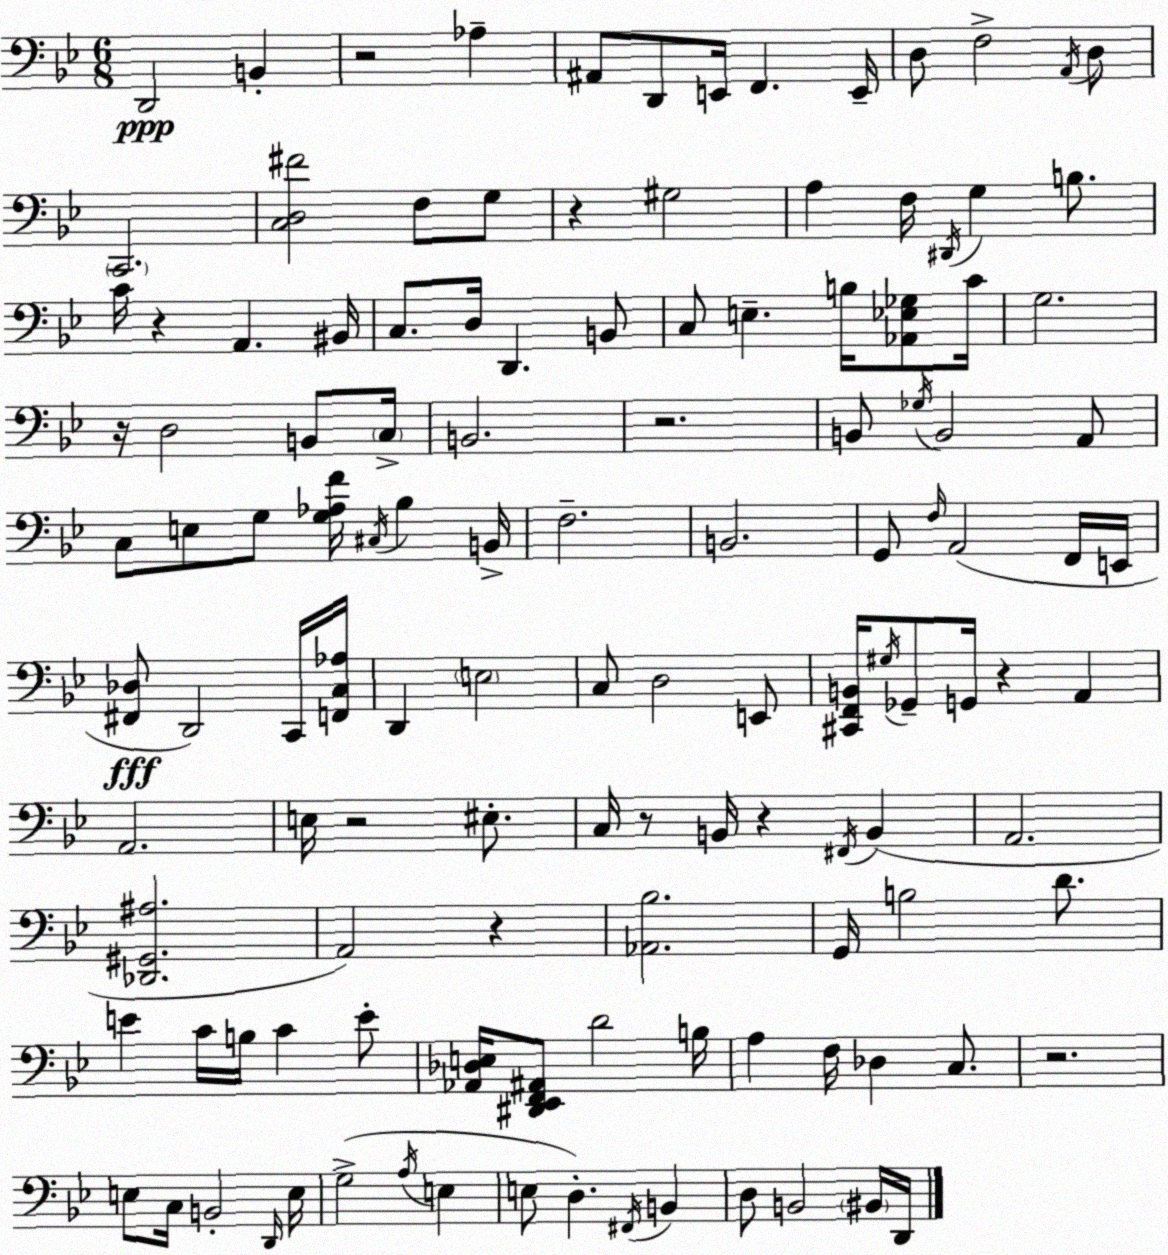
X:1
T:
M:6/8
L:1/8
K:Gm clef=bass
!ppp!D,,4 .=B,,2 | z4 !tenuto!_A,2 | ^A,, D,, =E,,/2 F,,3 !tenuto!=E,,/2 | D, !accent!F,4 {/A,,/2} D, |
C,,6 | [C,D,^F]4 =F, G, | z2 ^G,4 | A,2 F,/2 {/^D,,/2} G,2 =B,3/2 |
C/2 z2 A,,3 ^B,,/2 | C,3/2 D,/2 D,,3 =B,, | C, !tenuto!=E,3 =B,/2 [_A,,_E,_G,] C/2 | G,6 |
z/2 D,4 =B,, !accent!C,/2 | =B,,6 | z6 | =B,, {/_G,/2} =B,,4 A,, |
C, =E, G, [G,_A,F]/2 {/^C,/2} B,2 !accent!=B,,/2 | !tenuto!F,6 | =B,,6 | G,, {F,/2} (A,,4 F,,/2 =E,,/2 |
!fff![^F,,_D,] =D,,4) C,,/2 [=F,,C,_A,]/2 | D,,2 =E,4 | C, D,4 =E,, | [^C,,F,,=B,,]/2 {/^G,/2} !tenuto!_G,, =G,,/2 z2 A,,2 |
A,,6 | =E,/2 z4 .^E,3/2 | C,/2 z =B,,/2 z2 {/^F,,/2} (=B,,2 | A,,6 |
[_D,,^G,,^A,]6 | A,,4) z2 | [_A,,B,]6 | G,,/2 =B,4 D3/2 |
=E2 C/2 =B,/2 C2 .=E | [_A,,_D,=E,]/2 [^D,,_E,,F,,^A,,] =D4 =B,/2 | A,2 F,/2 _D,2 C,3/2 | z6 |
=E, C,/2 .=B,,4 {D,,/2} =E,/2 | (!accent!G,4 {/A,/2} =E,2 | =E, .D,3) {/^F,,/2} =B,,2 | D, =B,,4 ^B,,/2 D,,/2 |]